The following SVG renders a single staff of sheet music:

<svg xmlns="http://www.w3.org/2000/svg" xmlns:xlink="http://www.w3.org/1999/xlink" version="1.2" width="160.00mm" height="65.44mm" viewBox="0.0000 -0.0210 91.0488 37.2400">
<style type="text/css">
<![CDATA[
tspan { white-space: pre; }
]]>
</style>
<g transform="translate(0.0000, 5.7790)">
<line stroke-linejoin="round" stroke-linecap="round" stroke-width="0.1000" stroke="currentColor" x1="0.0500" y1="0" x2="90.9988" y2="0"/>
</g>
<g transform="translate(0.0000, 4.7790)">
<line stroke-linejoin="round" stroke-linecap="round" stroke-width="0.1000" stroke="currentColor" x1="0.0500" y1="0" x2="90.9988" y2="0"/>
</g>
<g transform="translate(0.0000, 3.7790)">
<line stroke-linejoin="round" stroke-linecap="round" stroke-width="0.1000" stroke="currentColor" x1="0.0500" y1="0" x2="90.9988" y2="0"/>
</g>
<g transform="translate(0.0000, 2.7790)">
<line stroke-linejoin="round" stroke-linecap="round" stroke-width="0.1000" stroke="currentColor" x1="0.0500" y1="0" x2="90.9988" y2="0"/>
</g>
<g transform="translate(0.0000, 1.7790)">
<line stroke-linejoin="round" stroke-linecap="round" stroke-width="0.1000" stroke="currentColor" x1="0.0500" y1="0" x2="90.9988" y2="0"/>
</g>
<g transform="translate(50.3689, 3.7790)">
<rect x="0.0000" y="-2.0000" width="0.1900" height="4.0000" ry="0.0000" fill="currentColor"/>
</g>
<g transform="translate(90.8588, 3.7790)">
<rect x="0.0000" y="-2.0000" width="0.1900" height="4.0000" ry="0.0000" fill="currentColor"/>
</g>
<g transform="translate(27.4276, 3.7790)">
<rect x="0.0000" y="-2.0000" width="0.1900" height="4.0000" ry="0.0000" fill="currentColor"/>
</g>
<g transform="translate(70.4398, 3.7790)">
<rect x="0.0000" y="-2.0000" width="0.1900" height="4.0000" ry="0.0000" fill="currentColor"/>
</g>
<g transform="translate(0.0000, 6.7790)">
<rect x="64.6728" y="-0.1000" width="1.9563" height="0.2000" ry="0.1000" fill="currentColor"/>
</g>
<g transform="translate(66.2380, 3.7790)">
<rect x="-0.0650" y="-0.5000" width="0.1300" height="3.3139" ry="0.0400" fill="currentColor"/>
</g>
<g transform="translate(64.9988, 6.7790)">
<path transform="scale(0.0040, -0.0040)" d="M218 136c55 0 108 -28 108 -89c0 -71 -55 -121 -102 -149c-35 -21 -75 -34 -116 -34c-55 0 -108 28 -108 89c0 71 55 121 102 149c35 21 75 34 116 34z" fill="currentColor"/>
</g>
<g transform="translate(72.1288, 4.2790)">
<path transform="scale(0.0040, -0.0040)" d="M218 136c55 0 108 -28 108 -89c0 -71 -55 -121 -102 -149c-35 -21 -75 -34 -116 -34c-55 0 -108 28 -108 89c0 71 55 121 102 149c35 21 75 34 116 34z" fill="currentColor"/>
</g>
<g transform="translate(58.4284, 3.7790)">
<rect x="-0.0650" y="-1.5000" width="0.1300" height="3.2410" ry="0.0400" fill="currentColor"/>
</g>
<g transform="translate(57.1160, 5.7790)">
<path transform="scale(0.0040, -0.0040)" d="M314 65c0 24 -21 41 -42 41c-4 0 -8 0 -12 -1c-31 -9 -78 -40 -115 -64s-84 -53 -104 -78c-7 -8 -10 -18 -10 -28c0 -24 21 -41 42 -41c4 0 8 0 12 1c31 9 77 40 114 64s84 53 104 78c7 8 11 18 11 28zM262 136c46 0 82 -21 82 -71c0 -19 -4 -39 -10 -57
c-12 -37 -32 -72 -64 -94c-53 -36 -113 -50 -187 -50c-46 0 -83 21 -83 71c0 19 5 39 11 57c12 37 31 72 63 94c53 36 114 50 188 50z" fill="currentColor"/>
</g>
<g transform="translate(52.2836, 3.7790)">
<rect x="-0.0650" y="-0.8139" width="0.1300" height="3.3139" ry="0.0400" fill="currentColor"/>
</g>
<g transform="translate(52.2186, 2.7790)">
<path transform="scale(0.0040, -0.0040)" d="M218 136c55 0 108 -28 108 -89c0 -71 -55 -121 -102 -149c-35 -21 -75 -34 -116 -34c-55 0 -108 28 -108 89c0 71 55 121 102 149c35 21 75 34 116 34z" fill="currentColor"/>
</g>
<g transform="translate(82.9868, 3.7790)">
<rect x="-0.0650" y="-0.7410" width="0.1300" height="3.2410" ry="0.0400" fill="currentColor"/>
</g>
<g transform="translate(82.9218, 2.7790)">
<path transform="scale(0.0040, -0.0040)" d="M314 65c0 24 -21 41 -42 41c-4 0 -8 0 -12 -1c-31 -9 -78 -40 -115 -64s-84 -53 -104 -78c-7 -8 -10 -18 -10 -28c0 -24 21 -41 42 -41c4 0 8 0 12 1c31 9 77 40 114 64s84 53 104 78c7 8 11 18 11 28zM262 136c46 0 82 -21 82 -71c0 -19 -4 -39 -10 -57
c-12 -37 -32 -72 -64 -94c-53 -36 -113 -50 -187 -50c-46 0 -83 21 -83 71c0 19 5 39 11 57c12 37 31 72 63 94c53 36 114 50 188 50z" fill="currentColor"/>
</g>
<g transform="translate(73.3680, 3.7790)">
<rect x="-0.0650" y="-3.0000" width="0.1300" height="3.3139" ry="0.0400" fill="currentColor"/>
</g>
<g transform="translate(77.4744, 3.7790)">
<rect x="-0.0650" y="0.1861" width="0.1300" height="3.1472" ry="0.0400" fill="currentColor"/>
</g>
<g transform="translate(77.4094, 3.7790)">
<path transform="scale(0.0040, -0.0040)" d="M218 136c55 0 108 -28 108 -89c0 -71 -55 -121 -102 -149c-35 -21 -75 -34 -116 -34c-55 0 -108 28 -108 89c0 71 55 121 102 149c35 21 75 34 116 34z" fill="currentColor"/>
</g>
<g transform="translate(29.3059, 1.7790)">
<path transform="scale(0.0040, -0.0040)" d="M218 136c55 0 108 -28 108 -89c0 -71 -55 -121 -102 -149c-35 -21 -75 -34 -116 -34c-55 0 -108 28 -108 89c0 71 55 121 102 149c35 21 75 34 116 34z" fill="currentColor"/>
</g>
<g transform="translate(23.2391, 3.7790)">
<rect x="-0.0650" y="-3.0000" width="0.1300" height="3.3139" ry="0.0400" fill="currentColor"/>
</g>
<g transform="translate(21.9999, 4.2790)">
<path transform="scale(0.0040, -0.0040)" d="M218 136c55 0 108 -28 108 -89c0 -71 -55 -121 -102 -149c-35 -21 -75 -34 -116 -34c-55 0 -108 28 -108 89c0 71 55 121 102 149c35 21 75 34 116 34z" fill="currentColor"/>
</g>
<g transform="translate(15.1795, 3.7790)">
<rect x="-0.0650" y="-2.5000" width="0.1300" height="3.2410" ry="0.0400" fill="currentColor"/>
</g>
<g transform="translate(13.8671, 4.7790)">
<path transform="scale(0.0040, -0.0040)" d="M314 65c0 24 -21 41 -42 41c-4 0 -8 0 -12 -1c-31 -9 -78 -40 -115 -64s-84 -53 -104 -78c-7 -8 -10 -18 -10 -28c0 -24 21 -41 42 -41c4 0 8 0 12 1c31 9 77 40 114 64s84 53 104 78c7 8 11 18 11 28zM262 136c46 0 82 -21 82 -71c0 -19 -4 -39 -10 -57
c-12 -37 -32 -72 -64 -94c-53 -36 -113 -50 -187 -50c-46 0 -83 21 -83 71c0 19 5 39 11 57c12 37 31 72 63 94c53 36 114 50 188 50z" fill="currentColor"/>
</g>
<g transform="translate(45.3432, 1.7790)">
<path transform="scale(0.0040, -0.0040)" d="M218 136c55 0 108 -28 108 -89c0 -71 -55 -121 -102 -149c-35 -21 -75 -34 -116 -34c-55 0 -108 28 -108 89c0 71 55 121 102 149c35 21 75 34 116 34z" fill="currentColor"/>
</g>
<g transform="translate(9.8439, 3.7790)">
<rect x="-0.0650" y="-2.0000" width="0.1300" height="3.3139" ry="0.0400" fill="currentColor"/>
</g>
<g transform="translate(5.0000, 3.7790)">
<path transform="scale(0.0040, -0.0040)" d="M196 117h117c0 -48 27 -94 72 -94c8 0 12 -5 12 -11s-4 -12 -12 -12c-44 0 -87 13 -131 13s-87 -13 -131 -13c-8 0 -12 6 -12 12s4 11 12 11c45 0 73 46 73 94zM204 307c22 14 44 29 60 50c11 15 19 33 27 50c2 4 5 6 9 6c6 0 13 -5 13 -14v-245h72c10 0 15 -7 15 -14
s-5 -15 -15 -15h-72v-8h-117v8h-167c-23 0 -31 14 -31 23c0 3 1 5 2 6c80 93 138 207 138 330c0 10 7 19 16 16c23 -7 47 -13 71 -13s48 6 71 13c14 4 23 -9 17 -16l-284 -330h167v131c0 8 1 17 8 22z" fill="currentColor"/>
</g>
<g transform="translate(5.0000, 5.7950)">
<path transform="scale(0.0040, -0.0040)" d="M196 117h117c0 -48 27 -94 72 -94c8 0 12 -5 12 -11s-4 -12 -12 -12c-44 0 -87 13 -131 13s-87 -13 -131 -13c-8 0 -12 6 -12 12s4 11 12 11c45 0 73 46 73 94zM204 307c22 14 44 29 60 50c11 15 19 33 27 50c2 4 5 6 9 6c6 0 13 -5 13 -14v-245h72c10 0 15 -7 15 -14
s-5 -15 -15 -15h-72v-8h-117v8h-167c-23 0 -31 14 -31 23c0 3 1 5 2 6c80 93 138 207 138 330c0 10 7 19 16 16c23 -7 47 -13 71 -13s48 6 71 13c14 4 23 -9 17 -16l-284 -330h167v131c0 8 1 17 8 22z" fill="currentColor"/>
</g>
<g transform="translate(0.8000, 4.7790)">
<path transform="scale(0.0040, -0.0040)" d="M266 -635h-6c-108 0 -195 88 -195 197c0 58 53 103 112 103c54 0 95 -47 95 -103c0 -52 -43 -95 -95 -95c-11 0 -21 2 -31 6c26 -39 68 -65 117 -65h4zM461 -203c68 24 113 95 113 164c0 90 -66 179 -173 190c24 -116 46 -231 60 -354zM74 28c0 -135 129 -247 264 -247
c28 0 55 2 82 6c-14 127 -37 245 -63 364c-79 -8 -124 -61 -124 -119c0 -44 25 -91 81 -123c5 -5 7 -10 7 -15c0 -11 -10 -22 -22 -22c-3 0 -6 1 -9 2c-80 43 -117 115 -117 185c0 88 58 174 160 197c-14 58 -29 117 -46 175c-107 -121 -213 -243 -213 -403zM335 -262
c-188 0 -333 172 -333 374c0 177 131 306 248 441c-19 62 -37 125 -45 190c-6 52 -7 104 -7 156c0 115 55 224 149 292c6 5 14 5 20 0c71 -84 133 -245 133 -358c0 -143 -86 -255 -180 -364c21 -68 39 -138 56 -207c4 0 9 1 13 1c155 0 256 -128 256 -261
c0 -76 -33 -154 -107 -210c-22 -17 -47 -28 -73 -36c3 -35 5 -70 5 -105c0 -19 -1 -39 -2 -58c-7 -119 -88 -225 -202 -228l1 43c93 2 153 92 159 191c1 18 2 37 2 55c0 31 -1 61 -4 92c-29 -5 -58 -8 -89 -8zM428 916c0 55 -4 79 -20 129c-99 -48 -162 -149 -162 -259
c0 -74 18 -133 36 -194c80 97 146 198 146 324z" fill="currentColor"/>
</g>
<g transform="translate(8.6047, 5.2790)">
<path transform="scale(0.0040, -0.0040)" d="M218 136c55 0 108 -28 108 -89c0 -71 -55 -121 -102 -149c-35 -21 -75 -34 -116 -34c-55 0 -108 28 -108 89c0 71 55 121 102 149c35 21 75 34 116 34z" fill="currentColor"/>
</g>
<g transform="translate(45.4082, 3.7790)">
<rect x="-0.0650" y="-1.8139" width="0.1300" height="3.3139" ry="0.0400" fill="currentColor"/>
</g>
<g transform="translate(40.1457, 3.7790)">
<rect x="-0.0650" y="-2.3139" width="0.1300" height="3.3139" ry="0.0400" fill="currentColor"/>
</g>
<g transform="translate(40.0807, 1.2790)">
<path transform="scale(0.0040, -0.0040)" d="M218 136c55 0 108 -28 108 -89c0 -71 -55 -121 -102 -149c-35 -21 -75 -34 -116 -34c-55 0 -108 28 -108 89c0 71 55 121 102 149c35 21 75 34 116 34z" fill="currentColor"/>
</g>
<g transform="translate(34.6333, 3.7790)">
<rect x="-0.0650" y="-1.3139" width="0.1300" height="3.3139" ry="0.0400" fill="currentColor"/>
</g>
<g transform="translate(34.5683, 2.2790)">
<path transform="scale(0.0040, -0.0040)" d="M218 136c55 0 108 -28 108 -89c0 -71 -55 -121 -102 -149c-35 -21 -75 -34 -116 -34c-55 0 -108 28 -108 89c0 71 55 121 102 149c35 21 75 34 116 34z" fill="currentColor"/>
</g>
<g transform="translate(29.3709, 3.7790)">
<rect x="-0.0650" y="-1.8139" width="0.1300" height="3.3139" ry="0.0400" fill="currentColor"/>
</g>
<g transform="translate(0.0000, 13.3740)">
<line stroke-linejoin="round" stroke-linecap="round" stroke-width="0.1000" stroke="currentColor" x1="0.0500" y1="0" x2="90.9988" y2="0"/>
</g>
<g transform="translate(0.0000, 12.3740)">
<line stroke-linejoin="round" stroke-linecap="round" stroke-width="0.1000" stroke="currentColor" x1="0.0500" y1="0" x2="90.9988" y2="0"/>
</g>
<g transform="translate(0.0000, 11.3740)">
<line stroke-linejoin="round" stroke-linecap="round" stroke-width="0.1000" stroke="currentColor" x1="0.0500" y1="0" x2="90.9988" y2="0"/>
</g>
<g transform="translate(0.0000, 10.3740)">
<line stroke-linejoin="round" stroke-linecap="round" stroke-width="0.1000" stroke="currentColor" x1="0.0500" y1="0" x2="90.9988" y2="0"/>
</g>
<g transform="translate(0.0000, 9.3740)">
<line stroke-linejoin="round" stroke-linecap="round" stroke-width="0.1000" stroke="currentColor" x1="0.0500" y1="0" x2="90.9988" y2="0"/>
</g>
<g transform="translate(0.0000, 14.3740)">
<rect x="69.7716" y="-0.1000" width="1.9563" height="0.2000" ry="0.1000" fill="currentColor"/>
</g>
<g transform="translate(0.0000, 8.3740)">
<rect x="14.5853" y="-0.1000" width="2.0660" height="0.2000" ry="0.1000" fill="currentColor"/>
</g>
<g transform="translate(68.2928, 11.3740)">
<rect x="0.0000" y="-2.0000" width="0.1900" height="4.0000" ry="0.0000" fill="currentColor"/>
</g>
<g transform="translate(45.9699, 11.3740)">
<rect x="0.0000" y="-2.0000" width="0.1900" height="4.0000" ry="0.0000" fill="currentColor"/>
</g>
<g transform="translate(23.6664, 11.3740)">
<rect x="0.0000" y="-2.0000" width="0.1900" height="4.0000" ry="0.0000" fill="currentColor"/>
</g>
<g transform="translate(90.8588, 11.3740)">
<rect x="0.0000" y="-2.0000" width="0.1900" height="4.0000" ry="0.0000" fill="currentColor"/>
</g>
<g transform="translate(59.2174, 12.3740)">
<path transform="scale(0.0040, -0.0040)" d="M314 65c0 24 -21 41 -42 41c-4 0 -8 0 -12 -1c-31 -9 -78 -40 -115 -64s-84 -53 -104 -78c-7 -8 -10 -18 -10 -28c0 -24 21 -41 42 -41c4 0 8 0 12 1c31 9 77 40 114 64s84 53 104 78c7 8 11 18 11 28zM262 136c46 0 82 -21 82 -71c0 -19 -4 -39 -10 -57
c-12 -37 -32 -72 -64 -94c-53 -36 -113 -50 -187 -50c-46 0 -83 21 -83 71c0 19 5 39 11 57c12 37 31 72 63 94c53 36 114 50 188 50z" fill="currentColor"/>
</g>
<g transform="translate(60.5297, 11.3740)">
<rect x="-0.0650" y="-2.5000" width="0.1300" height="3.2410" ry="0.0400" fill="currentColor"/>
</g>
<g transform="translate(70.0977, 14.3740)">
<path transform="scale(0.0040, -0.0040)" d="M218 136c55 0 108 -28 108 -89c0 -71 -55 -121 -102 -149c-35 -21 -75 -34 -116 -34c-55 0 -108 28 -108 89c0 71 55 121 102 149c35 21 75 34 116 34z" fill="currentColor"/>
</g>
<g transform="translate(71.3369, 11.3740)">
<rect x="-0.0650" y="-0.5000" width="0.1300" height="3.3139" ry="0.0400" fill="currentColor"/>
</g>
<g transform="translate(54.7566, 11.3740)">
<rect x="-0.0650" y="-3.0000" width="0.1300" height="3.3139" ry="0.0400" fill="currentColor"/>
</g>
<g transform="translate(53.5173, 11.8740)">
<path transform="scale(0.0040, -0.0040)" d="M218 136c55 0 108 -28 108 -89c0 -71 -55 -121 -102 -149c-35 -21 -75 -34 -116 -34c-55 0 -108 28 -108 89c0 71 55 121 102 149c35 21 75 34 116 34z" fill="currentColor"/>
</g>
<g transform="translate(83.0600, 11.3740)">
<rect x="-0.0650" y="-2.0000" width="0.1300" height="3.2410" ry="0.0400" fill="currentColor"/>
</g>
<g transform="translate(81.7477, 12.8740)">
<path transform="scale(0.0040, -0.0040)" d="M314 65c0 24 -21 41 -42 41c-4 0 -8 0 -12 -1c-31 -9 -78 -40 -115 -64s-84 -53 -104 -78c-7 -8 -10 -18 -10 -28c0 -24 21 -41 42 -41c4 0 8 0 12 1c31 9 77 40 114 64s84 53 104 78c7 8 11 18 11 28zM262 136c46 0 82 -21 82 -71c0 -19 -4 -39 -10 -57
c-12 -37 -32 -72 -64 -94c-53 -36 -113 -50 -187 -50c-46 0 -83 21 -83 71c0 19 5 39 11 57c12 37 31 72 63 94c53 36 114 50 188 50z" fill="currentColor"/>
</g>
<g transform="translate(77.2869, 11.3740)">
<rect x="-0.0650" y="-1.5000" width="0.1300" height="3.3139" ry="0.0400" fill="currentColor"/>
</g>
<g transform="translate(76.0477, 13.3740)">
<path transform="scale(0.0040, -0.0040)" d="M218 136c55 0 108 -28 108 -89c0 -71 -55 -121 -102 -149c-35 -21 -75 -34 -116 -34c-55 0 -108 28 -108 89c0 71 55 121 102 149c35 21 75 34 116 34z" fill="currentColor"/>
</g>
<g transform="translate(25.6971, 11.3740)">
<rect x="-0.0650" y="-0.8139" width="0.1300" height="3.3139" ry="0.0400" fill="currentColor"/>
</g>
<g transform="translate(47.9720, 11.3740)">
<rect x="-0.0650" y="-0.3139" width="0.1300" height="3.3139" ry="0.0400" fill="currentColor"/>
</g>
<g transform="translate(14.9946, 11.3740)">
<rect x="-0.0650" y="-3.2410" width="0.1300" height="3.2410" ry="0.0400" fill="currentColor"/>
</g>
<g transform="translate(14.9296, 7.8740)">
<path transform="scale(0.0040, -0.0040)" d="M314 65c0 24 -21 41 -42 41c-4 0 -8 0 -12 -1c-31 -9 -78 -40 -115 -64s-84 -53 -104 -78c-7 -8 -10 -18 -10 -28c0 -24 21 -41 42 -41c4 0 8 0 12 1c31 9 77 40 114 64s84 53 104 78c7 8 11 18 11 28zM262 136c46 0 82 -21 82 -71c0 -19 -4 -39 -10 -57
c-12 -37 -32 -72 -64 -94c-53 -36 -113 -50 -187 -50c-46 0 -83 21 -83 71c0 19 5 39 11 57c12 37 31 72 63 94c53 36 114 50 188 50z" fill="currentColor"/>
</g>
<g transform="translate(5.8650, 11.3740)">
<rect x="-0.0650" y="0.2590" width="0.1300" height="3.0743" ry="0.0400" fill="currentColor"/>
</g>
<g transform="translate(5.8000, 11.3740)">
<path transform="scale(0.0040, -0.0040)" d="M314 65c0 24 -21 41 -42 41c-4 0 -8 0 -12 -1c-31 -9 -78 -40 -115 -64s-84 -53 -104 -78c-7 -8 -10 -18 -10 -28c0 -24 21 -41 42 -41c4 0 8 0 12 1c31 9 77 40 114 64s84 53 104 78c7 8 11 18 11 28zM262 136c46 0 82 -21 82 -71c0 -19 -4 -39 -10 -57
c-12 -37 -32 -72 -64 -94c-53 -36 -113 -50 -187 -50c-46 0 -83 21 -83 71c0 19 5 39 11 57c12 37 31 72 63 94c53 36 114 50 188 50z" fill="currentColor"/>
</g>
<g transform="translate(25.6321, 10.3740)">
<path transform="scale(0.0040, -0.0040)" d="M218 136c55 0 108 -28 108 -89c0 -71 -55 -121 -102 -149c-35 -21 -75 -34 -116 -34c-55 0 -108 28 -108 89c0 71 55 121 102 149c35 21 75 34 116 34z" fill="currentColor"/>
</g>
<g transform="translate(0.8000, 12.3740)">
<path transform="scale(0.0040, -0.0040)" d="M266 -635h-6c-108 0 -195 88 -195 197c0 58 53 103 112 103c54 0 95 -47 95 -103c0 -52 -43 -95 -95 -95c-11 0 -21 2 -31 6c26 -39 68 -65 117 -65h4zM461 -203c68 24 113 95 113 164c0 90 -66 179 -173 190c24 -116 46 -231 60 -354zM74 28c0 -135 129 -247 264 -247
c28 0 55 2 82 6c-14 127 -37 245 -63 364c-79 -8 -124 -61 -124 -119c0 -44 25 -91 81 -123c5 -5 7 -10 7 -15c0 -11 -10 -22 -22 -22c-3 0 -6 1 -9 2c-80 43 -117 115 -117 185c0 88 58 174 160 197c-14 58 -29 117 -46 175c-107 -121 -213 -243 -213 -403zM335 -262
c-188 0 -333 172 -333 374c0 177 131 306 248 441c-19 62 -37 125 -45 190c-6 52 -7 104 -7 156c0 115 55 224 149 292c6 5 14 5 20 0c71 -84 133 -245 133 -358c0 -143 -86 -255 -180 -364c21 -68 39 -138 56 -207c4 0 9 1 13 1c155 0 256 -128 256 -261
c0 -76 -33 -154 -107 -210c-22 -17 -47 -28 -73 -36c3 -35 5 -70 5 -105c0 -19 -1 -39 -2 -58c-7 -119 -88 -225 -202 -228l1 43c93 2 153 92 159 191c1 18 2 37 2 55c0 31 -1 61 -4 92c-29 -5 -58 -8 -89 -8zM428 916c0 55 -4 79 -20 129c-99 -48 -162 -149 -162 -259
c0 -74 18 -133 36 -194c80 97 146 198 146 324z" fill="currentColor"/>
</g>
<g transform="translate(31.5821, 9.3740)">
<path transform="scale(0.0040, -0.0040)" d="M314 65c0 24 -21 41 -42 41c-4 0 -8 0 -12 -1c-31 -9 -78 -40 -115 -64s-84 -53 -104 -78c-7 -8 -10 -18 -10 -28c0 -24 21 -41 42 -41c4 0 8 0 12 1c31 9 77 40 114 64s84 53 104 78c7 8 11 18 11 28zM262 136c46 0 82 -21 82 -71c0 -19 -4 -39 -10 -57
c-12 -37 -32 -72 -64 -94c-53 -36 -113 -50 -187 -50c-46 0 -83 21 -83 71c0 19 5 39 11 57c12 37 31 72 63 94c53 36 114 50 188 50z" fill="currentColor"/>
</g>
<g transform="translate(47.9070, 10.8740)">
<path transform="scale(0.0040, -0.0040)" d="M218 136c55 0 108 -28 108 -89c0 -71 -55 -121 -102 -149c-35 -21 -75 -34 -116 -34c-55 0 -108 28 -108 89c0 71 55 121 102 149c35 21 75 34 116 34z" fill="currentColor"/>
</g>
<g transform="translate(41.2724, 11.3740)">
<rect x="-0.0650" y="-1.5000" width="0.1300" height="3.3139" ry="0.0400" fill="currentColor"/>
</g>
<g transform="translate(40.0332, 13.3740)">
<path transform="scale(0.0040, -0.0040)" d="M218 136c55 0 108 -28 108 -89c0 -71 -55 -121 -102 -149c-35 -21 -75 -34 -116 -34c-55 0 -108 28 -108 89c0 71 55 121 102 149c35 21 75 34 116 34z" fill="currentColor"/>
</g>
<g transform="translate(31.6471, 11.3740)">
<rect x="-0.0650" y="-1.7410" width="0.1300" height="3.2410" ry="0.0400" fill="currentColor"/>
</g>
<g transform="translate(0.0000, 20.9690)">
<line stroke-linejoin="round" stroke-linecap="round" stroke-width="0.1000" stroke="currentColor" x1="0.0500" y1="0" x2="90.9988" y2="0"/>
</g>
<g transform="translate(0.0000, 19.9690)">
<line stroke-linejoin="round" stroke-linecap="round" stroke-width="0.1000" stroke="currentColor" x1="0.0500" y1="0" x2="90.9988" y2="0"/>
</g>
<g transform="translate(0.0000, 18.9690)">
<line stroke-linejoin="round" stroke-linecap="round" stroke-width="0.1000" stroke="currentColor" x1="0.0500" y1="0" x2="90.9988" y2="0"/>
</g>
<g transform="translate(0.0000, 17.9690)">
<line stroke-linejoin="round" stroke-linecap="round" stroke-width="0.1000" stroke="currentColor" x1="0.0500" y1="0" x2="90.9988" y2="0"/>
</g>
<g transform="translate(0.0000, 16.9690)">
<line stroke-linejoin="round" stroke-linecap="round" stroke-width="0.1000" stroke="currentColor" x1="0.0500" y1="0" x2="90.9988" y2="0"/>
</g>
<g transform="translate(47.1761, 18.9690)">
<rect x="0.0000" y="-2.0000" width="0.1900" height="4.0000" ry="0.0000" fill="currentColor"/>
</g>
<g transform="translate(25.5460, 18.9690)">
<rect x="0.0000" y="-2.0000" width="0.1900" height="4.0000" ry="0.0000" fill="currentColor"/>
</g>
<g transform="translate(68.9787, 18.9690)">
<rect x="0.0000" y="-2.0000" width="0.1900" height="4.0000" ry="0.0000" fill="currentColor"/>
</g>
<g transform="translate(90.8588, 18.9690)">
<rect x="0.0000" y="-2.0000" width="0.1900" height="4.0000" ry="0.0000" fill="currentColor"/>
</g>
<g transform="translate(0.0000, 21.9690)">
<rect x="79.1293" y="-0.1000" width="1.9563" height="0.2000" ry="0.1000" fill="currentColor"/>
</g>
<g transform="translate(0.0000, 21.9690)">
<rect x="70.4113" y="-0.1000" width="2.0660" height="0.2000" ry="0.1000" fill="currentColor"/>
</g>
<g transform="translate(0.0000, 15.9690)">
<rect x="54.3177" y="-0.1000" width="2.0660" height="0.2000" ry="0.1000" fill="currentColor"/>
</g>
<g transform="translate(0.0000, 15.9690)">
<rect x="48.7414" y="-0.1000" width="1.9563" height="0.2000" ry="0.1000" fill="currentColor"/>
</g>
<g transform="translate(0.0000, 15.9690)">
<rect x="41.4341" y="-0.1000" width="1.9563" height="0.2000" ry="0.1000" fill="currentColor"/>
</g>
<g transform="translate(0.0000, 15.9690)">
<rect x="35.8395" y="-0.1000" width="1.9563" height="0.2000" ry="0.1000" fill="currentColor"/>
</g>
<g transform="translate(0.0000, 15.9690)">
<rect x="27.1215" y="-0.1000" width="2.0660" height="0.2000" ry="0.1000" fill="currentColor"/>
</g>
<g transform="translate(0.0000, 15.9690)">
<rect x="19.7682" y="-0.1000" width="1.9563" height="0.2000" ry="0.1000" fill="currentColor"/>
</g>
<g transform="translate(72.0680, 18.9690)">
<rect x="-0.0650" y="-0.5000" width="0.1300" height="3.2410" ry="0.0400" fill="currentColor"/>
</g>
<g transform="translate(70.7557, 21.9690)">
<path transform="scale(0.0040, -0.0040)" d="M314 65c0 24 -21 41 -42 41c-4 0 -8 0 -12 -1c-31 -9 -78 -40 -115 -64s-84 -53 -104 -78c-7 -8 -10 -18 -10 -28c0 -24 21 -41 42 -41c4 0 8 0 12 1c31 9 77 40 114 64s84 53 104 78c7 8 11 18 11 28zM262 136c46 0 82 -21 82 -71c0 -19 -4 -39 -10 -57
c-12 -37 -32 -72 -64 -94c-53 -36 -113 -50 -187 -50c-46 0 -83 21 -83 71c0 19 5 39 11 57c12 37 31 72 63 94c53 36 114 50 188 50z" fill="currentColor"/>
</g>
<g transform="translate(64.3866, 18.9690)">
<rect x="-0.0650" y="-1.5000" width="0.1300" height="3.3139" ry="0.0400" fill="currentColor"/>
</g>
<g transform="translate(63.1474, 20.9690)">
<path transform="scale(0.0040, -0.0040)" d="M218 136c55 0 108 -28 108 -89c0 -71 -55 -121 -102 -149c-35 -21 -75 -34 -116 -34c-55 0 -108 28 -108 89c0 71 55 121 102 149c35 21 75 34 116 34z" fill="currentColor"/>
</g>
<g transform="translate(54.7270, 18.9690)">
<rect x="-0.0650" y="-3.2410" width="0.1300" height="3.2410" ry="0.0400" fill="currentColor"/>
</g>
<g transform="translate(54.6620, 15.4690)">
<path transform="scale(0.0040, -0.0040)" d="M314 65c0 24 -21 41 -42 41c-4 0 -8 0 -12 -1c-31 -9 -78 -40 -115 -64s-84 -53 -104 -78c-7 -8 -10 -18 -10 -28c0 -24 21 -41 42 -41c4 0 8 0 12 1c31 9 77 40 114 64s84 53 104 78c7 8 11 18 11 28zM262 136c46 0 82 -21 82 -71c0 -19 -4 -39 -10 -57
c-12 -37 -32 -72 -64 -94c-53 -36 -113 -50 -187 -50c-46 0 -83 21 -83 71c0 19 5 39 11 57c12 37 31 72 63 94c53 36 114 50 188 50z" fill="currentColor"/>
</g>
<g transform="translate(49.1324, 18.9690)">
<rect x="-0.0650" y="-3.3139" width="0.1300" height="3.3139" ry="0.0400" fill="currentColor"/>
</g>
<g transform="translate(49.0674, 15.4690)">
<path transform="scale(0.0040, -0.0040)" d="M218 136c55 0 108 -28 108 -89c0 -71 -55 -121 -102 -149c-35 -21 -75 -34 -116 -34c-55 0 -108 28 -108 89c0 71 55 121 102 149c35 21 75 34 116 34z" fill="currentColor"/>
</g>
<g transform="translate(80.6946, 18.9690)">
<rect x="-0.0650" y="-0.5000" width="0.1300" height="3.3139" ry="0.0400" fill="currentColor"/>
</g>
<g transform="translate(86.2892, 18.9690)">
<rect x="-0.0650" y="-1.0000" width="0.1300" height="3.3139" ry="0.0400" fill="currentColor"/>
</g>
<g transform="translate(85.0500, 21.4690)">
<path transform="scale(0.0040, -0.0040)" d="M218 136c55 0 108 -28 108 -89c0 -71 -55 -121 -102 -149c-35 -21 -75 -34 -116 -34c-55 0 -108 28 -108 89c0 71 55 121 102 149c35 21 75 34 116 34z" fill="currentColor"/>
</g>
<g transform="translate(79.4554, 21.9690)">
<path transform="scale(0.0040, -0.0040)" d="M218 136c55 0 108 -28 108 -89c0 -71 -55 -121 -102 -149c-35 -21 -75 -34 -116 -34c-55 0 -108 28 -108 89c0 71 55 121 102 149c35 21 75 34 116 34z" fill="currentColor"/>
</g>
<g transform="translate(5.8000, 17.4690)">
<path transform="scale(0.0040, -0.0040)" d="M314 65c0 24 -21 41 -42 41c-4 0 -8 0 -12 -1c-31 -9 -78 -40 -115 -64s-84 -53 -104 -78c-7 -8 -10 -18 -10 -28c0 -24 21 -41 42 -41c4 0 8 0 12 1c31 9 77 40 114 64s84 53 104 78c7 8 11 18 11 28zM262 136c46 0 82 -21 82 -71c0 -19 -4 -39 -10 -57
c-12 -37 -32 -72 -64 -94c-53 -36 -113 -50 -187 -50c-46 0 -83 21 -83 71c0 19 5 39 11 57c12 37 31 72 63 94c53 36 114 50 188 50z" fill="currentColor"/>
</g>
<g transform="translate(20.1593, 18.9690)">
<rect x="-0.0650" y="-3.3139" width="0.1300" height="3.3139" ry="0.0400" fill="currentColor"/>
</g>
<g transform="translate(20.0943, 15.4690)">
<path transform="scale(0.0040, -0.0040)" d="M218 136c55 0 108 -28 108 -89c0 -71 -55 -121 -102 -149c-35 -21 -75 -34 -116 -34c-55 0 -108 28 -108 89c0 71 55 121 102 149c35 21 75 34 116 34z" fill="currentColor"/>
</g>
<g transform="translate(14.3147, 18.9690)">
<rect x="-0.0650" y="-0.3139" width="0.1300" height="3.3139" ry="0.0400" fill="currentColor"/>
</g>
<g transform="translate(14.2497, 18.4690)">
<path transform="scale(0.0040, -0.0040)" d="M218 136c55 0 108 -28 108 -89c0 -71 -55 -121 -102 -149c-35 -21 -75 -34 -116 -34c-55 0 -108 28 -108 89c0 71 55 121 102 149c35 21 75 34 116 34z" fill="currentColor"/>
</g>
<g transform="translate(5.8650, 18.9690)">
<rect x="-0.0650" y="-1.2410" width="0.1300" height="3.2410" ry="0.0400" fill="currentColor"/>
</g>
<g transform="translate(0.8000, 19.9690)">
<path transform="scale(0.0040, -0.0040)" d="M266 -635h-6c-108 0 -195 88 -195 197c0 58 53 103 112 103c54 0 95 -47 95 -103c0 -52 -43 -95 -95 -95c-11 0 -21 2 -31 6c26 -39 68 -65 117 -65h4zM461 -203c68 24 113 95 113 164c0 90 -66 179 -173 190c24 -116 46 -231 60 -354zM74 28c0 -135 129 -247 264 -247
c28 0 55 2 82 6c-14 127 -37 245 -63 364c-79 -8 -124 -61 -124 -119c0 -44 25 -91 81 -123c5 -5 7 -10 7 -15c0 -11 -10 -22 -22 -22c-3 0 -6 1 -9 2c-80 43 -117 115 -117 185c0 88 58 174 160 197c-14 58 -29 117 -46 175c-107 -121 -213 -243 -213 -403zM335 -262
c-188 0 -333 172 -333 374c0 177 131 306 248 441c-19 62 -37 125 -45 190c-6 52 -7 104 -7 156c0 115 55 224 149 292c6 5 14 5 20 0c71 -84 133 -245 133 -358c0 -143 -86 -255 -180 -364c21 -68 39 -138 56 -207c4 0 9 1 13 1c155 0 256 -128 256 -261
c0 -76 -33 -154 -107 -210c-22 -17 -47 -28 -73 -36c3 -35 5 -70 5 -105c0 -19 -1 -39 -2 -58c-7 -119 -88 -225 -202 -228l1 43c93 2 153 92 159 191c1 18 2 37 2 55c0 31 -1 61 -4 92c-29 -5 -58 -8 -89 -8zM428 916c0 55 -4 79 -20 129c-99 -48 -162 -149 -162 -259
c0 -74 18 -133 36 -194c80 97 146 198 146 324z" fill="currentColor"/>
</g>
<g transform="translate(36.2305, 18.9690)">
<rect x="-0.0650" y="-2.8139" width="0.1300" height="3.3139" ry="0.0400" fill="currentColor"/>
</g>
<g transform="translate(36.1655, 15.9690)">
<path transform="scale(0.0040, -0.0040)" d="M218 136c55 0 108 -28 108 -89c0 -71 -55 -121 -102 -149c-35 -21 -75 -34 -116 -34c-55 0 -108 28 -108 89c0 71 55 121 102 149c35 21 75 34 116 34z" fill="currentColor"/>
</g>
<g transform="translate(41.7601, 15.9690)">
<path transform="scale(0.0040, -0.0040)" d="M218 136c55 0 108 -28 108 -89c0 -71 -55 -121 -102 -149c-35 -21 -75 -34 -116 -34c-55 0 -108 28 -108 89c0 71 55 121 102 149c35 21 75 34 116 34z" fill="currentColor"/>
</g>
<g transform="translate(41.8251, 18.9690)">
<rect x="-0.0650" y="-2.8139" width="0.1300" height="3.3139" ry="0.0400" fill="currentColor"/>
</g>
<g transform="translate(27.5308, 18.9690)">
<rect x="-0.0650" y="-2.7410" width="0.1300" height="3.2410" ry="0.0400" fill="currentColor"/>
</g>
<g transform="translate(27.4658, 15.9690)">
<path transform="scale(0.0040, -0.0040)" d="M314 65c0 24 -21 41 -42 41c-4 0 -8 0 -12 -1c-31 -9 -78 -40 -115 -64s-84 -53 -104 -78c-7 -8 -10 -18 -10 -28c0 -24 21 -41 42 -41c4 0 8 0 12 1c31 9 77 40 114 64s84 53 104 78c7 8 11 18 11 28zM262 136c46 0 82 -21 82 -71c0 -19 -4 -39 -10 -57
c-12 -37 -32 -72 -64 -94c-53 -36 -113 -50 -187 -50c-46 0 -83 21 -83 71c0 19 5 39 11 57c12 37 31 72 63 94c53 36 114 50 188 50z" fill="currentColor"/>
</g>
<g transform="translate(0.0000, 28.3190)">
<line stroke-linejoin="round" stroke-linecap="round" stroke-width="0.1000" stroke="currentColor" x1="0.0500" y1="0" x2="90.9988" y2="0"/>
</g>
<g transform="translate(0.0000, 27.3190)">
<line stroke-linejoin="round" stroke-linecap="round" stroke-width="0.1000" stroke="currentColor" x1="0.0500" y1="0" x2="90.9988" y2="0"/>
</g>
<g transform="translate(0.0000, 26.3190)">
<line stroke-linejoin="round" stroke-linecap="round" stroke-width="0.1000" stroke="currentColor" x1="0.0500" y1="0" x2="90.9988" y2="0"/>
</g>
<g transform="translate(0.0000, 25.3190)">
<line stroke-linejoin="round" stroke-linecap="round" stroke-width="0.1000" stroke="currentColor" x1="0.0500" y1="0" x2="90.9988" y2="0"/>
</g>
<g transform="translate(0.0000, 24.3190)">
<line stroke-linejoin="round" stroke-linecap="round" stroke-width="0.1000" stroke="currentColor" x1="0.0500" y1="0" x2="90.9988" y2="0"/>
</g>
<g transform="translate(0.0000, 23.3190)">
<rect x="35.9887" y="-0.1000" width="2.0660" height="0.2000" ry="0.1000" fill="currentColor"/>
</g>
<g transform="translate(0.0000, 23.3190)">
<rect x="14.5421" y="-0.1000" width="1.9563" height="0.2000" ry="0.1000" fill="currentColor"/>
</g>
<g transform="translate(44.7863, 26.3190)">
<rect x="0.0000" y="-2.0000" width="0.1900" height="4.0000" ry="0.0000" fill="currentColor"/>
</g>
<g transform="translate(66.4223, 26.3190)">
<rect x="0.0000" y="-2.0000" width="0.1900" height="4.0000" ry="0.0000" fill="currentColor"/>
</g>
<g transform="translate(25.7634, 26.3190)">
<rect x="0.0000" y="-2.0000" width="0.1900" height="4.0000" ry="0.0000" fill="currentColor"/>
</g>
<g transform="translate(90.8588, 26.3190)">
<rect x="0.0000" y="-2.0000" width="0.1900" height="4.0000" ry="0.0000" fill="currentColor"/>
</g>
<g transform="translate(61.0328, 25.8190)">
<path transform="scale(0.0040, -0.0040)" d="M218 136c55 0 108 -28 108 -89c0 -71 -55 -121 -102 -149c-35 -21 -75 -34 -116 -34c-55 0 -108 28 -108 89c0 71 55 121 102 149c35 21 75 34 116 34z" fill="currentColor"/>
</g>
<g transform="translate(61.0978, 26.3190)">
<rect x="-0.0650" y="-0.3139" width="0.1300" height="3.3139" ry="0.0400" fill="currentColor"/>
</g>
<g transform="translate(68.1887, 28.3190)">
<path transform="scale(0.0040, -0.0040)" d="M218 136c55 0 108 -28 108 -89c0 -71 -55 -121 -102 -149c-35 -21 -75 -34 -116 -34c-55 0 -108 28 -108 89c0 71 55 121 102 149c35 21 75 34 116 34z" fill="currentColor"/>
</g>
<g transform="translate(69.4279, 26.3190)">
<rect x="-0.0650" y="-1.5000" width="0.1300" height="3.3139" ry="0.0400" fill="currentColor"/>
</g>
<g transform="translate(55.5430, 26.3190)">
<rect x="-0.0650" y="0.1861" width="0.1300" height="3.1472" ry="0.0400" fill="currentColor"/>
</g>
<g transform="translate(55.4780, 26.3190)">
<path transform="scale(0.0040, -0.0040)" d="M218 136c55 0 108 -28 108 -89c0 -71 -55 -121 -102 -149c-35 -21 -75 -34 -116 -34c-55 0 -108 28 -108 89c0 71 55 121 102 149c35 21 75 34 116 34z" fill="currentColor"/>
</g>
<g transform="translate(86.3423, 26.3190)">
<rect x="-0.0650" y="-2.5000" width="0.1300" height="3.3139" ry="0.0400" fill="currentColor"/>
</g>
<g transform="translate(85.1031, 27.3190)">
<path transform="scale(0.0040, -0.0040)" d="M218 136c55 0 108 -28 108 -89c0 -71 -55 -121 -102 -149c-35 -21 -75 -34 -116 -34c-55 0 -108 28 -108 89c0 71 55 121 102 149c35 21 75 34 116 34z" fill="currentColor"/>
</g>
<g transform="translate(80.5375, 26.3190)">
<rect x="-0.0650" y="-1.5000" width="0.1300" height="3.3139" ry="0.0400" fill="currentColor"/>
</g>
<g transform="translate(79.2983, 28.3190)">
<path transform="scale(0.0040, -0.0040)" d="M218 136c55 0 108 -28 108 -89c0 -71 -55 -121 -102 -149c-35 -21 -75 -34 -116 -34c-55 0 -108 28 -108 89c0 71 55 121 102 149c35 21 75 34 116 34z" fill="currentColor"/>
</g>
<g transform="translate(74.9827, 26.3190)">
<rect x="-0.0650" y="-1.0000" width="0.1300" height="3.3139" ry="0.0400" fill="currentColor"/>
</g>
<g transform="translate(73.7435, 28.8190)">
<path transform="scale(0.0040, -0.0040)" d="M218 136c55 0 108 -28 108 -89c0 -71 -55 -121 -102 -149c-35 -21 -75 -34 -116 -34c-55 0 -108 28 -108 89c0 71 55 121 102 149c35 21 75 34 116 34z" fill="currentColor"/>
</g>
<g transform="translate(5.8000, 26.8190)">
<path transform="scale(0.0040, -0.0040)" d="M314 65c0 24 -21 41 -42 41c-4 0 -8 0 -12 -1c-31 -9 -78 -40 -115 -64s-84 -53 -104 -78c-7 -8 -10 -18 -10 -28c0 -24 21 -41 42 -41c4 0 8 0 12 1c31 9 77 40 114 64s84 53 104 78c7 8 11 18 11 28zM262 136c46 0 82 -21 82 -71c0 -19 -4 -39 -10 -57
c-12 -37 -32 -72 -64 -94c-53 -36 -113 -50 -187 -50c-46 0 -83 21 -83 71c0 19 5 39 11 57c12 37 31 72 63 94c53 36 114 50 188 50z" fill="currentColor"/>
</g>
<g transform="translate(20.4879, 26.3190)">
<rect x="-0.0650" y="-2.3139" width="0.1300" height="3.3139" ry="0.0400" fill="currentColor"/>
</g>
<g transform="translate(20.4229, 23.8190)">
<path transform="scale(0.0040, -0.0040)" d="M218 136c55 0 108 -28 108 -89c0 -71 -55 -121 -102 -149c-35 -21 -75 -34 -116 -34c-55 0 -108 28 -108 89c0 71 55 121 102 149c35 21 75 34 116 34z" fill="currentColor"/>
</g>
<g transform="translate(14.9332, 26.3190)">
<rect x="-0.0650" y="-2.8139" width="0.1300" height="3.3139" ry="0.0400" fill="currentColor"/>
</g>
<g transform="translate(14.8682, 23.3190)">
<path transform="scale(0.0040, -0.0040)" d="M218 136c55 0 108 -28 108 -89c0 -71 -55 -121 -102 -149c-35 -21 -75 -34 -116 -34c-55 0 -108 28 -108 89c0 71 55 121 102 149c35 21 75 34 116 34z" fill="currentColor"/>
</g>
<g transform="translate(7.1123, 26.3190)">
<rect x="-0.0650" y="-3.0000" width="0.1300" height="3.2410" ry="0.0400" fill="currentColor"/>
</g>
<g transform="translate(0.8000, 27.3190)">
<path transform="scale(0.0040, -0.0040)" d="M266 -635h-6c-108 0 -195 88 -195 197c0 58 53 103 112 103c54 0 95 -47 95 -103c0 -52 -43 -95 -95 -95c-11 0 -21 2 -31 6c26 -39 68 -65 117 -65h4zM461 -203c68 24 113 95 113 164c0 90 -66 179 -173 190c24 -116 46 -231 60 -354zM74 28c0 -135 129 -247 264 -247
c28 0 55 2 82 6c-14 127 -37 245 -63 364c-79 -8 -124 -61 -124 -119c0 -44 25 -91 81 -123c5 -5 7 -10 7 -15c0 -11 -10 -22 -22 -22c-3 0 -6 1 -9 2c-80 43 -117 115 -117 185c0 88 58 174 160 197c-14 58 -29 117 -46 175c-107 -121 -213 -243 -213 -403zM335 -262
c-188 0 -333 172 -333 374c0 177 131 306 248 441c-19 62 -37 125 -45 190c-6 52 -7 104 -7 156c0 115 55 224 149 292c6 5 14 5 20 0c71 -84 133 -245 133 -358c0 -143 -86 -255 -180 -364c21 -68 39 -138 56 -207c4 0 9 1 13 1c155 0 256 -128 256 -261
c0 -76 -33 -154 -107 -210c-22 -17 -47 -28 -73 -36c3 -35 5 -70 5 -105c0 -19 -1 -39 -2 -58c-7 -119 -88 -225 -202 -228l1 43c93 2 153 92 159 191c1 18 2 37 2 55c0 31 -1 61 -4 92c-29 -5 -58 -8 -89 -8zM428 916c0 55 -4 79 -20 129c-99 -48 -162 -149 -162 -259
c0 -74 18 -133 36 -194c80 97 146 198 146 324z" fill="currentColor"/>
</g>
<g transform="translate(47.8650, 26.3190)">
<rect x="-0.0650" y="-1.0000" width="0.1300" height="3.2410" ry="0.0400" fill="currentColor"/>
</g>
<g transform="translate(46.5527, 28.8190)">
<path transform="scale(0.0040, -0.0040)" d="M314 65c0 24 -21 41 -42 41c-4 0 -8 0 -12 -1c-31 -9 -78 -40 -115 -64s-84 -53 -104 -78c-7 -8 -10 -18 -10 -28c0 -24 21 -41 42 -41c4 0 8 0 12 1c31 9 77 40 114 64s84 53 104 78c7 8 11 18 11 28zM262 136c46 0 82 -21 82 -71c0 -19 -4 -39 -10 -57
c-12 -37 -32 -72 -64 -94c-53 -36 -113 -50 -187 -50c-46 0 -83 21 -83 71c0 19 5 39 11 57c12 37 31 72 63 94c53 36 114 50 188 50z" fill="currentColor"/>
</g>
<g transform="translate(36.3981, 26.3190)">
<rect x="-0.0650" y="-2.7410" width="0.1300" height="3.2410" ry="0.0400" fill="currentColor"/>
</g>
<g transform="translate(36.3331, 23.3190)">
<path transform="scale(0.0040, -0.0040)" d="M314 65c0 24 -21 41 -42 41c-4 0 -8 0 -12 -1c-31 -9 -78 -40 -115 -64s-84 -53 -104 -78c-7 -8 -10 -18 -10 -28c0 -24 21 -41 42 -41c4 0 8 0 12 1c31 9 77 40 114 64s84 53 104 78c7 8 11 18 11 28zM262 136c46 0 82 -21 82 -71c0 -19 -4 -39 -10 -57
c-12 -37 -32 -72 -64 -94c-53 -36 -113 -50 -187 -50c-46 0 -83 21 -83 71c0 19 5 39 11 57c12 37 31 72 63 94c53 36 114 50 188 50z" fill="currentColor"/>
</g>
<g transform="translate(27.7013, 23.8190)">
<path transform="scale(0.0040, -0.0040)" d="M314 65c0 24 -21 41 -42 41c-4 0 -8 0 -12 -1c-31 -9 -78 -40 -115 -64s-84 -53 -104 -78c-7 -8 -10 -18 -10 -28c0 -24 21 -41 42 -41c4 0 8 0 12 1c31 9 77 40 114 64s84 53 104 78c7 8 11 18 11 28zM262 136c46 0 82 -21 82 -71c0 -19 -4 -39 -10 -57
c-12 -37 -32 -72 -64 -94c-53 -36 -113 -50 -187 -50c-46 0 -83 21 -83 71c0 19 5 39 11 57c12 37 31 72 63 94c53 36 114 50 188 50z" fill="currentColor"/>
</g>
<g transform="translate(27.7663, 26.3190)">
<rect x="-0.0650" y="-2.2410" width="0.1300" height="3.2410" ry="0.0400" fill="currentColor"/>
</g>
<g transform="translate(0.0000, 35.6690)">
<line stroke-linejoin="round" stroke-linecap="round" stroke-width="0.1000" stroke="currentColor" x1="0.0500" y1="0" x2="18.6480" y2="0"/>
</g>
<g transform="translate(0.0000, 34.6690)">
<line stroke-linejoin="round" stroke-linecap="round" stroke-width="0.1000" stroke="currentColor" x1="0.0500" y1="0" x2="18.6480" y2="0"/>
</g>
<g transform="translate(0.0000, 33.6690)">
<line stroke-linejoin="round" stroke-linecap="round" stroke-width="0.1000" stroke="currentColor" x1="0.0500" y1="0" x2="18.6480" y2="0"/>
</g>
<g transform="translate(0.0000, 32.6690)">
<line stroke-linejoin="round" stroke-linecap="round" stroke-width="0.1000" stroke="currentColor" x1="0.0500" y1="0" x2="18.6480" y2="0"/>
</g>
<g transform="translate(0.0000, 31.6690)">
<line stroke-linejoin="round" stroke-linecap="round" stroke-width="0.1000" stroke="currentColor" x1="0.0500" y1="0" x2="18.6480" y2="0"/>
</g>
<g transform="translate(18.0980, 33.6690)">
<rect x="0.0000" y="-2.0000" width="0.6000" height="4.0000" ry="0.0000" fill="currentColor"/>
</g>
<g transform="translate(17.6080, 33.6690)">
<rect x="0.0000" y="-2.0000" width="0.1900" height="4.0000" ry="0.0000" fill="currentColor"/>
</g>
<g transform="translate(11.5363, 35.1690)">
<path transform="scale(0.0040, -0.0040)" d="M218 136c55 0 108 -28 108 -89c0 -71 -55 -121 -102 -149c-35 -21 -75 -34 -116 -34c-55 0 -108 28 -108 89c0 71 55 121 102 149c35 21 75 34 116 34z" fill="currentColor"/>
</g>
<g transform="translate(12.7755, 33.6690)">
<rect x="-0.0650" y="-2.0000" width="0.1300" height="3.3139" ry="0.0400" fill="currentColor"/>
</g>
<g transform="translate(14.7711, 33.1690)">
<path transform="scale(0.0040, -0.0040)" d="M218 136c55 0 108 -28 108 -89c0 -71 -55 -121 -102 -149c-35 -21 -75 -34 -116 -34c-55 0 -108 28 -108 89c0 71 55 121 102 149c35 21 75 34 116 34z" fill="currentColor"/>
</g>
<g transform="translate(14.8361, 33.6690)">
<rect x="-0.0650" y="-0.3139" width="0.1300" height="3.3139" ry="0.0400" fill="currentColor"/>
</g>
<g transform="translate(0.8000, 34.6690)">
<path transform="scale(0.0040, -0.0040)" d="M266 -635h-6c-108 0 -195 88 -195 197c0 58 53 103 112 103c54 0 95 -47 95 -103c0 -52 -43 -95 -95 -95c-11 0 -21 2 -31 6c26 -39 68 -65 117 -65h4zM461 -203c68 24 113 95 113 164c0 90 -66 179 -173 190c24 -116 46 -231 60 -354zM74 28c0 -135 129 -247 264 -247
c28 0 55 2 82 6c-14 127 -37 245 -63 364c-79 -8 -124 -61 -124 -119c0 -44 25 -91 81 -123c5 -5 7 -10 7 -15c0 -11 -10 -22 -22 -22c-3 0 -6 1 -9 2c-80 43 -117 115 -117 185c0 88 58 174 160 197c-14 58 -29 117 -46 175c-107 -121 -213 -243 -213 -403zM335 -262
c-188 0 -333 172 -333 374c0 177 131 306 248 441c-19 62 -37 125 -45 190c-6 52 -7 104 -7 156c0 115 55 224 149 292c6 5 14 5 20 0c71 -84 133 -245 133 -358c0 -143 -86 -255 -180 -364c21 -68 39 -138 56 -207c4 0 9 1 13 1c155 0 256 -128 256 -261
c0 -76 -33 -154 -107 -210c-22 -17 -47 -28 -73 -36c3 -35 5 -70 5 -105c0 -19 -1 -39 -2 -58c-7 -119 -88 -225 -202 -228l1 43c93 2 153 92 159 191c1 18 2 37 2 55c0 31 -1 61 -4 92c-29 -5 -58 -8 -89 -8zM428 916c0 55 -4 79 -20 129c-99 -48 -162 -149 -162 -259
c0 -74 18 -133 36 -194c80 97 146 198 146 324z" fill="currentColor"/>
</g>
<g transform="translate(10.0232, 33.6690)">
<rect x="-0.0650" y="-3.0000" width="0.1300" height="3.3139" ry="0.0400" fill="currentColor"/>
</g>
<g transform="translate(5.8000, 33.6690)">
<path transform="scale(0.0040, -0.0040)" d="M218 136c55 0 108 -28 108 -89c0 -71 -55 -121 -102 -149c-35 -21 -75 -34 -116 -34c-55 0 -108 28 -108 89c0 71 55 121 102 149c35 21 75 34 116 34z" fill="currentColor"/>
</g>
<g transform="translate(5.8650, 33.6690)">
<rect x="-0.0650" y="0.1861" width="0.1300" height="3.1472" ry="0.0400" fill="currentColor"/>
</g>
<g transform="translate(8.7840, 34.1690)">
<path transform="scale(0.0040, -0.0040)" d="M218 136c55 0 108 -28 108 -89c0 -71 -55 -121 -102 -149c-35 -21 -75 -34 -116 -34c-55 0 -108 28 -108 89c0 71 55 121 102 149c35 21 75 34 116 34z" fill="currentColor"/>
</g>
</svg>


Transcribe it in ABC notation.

X:1
T:
M:4/4
L:1/8
K:C
F2 G4 A2 | f2 e2 g2 f2 | d2 E4 C2 | A2 B2 d4 |
B4 b4 | d2 f4 E2 | c2 A2 G4 | C2 E2 F4 |
e4 c2 b2 | a4 a2 a2 | b2 b4 E2 | C4 C2 D2 |
A4 a2 g2 | g4 a4 | D4 B2 c2 | E2 D2 E2 G2 |
B2 A2 F2 c2 |]